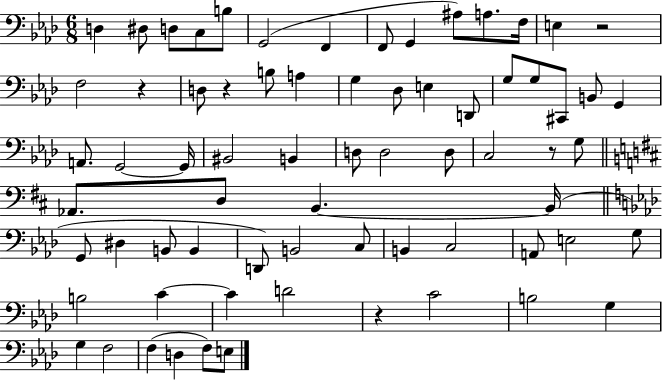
D3/q D#3/e D3/e C3/e B3/e G2/h F2/q F2/e G2/q A#3/e A3/e. F3/s E3/q R/h F3/h R/q D3/e R/q B3/e A3/q G3/q Db3/e E3/q D2/e G3/e G3/e C#2/e B2/e G2/q A2/e. G2/h G2/s B#2/h B2/q D3/e D3/h D3/e C3/h R/e G3/e Ab2/e. D3/e B2/q. B2/s G2/e D#3/q B2/e B2/q D2/e B2/h C3/e B2/q C3/h A2/e E3/h G3/e B3/h C4/q C4/q D4/h R/q C4/h B3/h G3/q G3/q F3/h F3/q D3/q F3/e E3/e